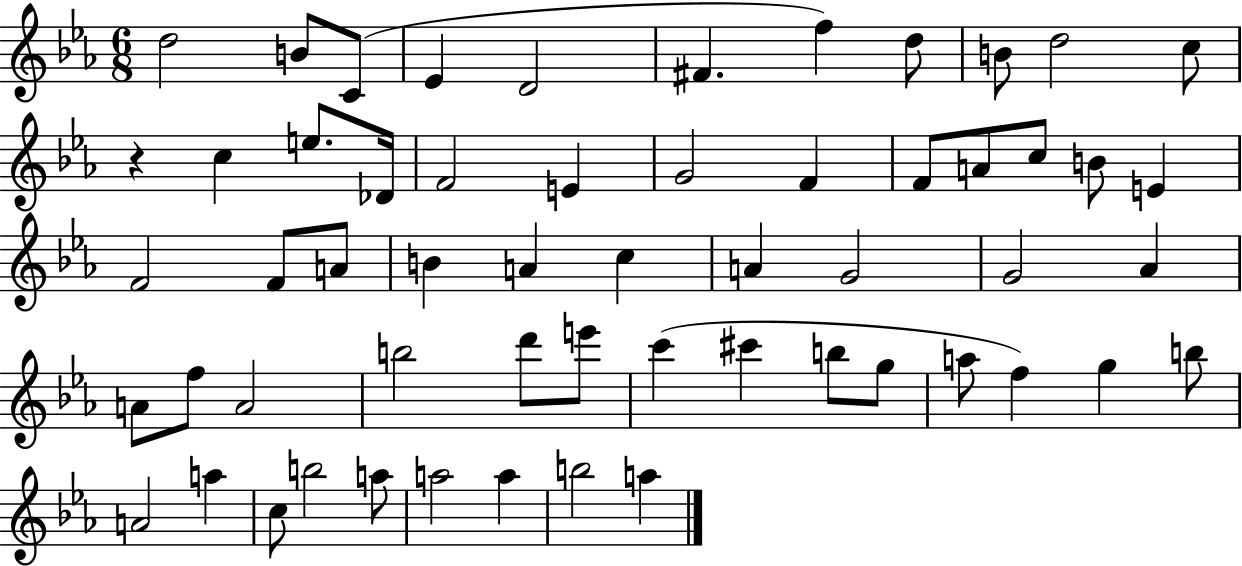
{
  \clef treble
  \numericTimeSignature
  \time 6/8
  \key ees \major
  d''2 b'8 c'8( | ees'4 d'2 | fis'4. f''4) d''8 | b'8 d''2 c''8 | \break r4 c''4 e''8. des'16 | f'2 e'4 | g'2 f'4 | f'8 a'8 c''8 b'8 e'4 | \break f'2 f'8 a'8 | b'4 a'4 c''4 | a'4 g'2 | g'2 aes'4 | \break a'8 f''8 a'2 | b''2 d'''8 e'''8 | c'''4( cis'''4 b''8 g''8 | a''8 f''4) g''4 b''8 | \break a'2 a''4 | c''8 b''2 a''8 | a''2 a''4 | b''2 a''4 | \break \bar "|."
}